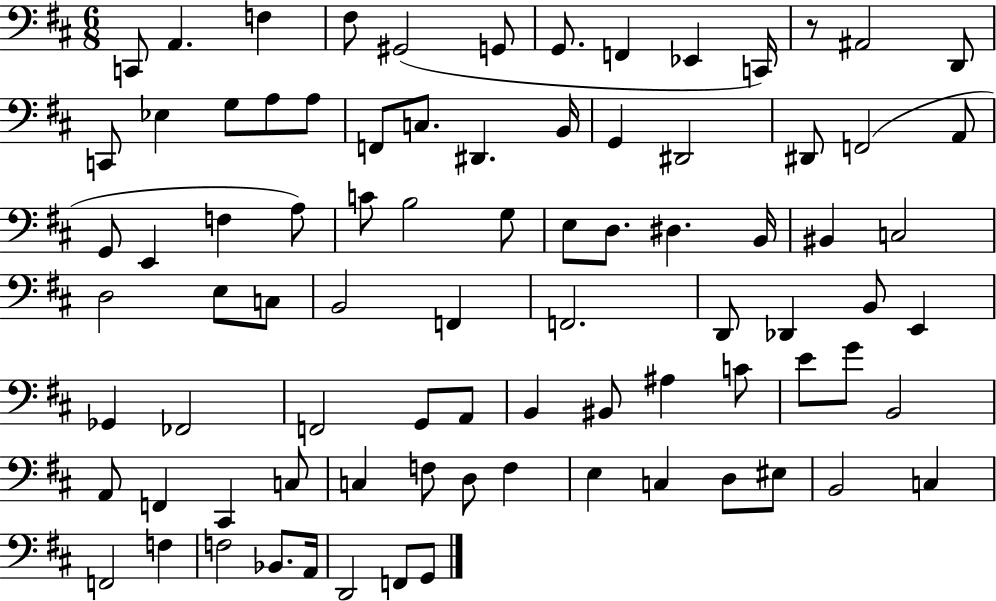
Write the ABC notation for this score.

X:1
T:
M:6/8
L:1/8
K:D clef=bass
=C,, A,,3 =F,2 | F, (^G,,4 =G,, | G,,3/2 =F,,2 _E,,2 =C,,/2) | z ^A,,4 D,, |
=C,, _E,2 G, A, A, | =F,, =C,3/2 ^D,,3 B,,/2 | G,,2 ^D,,4 | ^D,, (=F,,4 A,, |
G,, E,,2 =F,2 A,) | =C B,4 G, | E, D,3/2 ^D,3 B,,/2 | ^B,,2 =C,4 |
D,4 E, =C, | B,,4 =F,,2 | =F,,6 | D,, _D,,2 B,, E,,2 |
_G,,2 _F,,4 | =F,,4 G,, A,, | B,,2 ^B,, ^A,2 =C | E G B,,4 |
A,, =F,,2 C,,2 =C, | =C,2 =F, D, =F,2 | E,2 =C,2 D, ^E, | B,,4 =C,2 |
=F,,4 =F,2 | =F,4 _B,,3/2 A,,/2 | D,,4 =F,, G,, |]